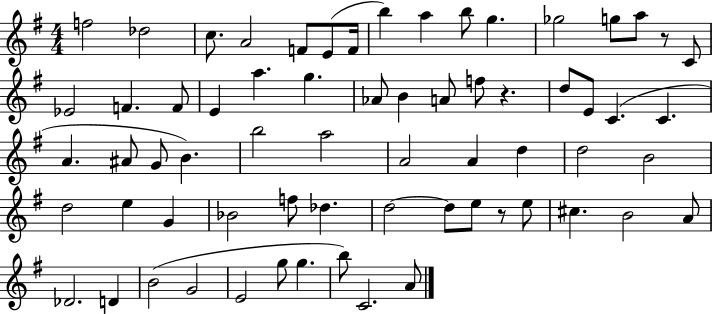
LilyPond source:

{
  \clef treble
  \numericTimeSignature
  \time 4/4
  \key g \major
  f''2 des''2 | c''8. a'2 f'8 e'8( f'16 | b''4) a''4 b''8 g''4. | ges''2 g''8 a''8 r8 c'8 | \break ees'2 f'4. f'8 | e'4 a''4. g''4. | aes'8 b'4 a'8 f''8 r4. | d''8 e'8 c'4.( c'4. | \break a'4. ais'8 g'8 b'4.) | b''2 a''2 | a'2 a'4 d''4 | d''2 b'2 | \break d''2 e''4 g'4 | bes'2 f''8 des''4. | d''2~ d''8 e''8 r8 e''8 | cis''4. b'2 a'8 | \break des'2. d'4 | b'2( g'2 | e'2 g''8 g''4. | b''8) c'2. a'8 | \break \bar "|."
}